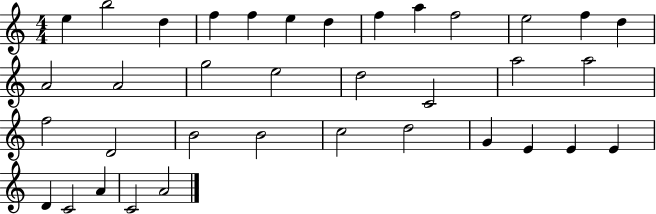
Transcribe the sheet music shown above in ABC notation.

X:1
T:
M:4/4
L:1/8
K:C
e2 b4 d2 | f2 f2 e2 d2 | f2 a2 f4 | e4 f2 d2 |
A4 A4 | g4 e4 | d4 C4 | a4 a4 |
f4 D4 | B4 B4 | c4 d4 | G2 E2 E2 E2 |
D2 C4 A2 | C4 A4 |]